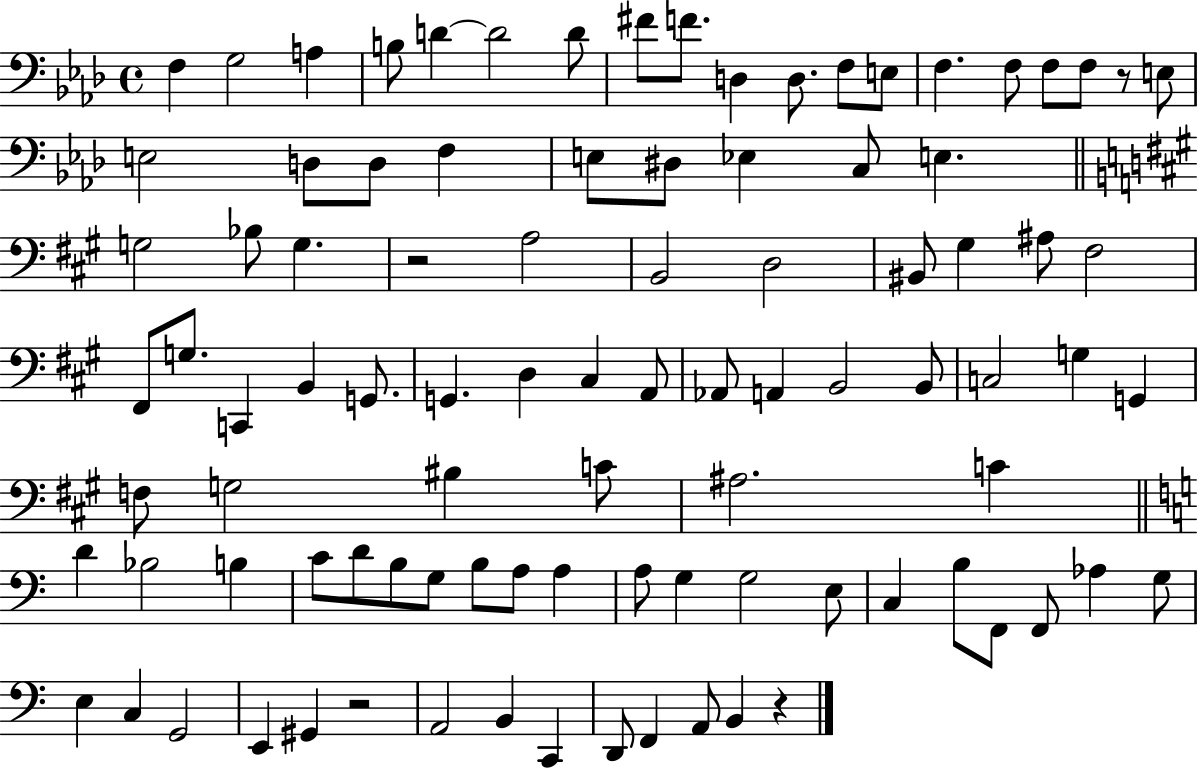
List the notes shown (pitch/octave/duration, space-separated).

F3/q G3/h A3/q B3/e D4/q D4/h D4/e F#4/e F4/e. D3/q D3/e. F3/e E3/e F3/q. F3/e F3/e F3/e R/e E3/e E3/h D3/e D3/e F3/q E3/e D#3/e Eb3/q C3/e E3/q. G3/h Bb3/e G3/q. R/h A3/h B2/h D3/h B#2/e G#3/q A#3/e F#3/h F#2/e G3/e. C2/q B2/q G2/e. G2/q. D3/q C#3/q A2/e Ab2/e A2/q B2/h B2/e C3/h G3/q G2/q F3/e G3/h B#3/q C4/e A#3/h. C4/q D4/q Bb3/h B3/q C4/e D4/e B3/e G3/e B3/e A3/e A3/q A3/e G3/q G3/h E3/e C3/q B3/e F2/e F2/e Ab3/q G3/e E3/q C3/q G2/h E2/q G#2/q R/h A2/h B2/q C2/q D2/e F2/q A2/e B2/q R/q